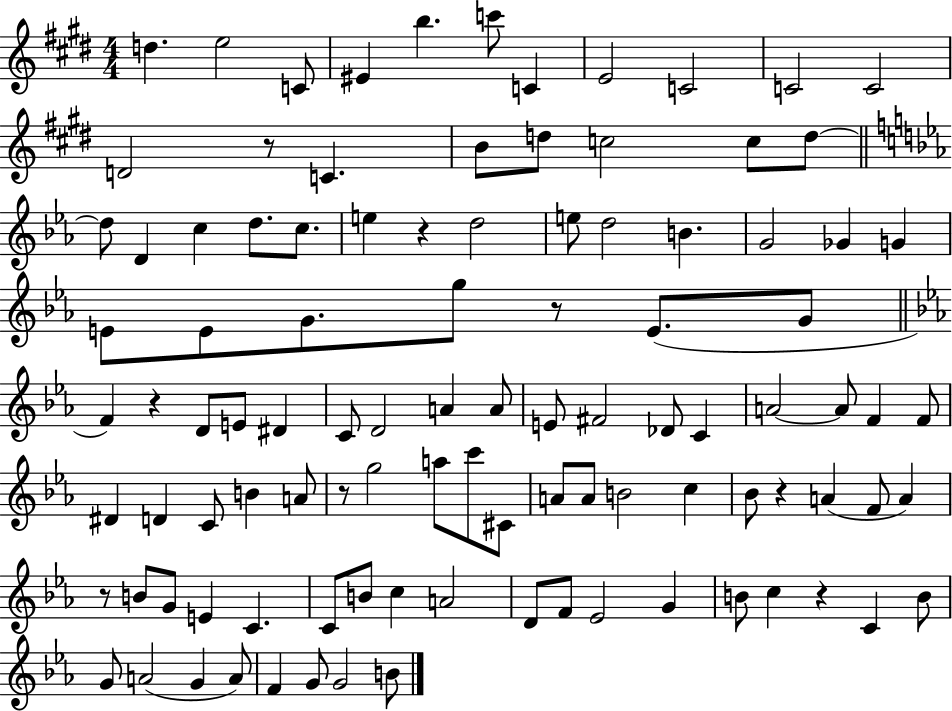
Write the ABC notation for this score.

X:1
T:
M:4/4
L:1/8
K:E
=d3 e4 =C | ^E2 b3 =c' =C2 | E4 =C4 | =C4 =C4 |
=D4 z =C3 | B =d =c4 =c =d- ||
K:Eb
d D2 c2 d3/2 c3/2 | =e2 z2 d4 | =e d4 =B3 | G4 _G2 =G2 |
=E =E G3/2 g z (=E3/2 G ||
K:Eb
F2) z2 D =E ^D2 | C D4 =A2 =A | =E ^F4 _D C2 | =A4- =A F2 F |
^D2 =D2 C =B2 =A | z g4 =a c' ^C | =A =A =B4 c2 | B z2 (=A2 F =A2) |
z =B G =E2 C3 | C =B c2 =A4 | D F E4 G2 | =B c2 z2 C2 =B |
G (=A4 G2 =A) | F2 G G4 =B |]